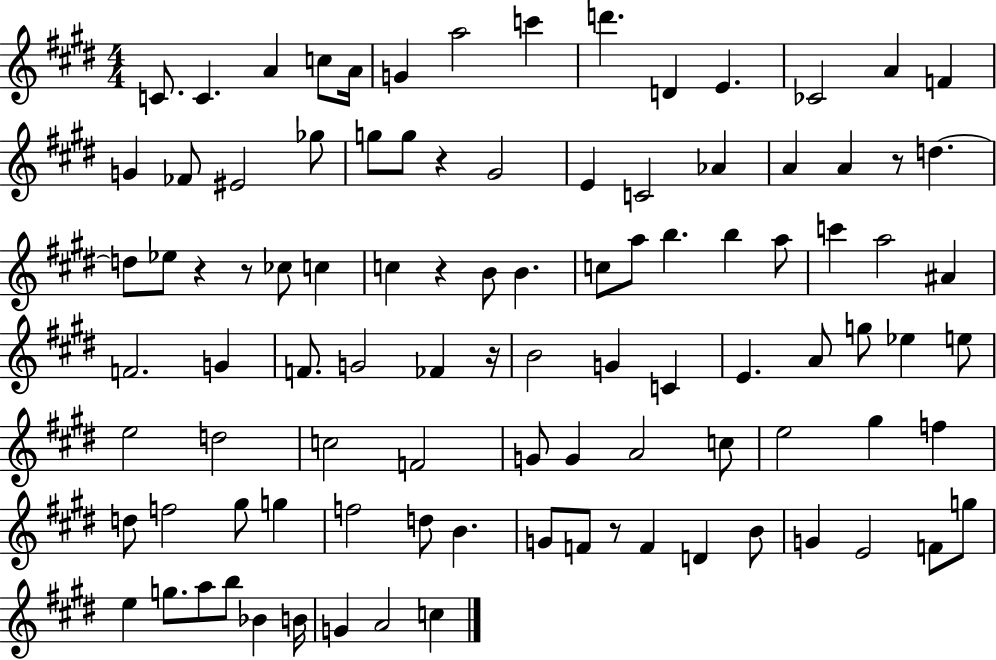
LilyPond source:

{
  \clef treble
  \numericTimeSignature
  \time 4/4
  \key e \major
  c'8. c'4. a'4 c''8 a'16 | g'4 a''2 c'''4 | d'''4. d'4 e'4. | ces'2 a'4 f'4 | \break g'4 fes'8 eis'2 ges''8 | g''8 g''8 r4 gis'2 | e'4 c'2 aes'4 | a'4 a'4 r8 d''4.~ | \break d''8 ees''8 r4 r8 ces''8 c''4 | c''4 r4 b'8 b'4. | c''8 a''8 b''4. b''4 a''8 | c'''4 a''2 ais'4 | \break f'2. g'4 | f'8. g'2 fes'4 r16 | b'2 g'4 c'4 | e'4. a'8 g''8 ees''4 e''8 | \break e''2 d''2 | c''2 f'2 | g'8 g'4 a'2 c''8 | e''2 gis''4 f''4 | \break d''8 f''2 gis''8 g''4 | f''2 d''8 b'4. | g'8 f'8 r8 f'4 d'4 b'8 | g'4 e'2 f'8 g''8 | \break e''4 g''8. a''8 b''8 bes'4 b'16 | g'4 a'2 c''4 | \bar "|."
}